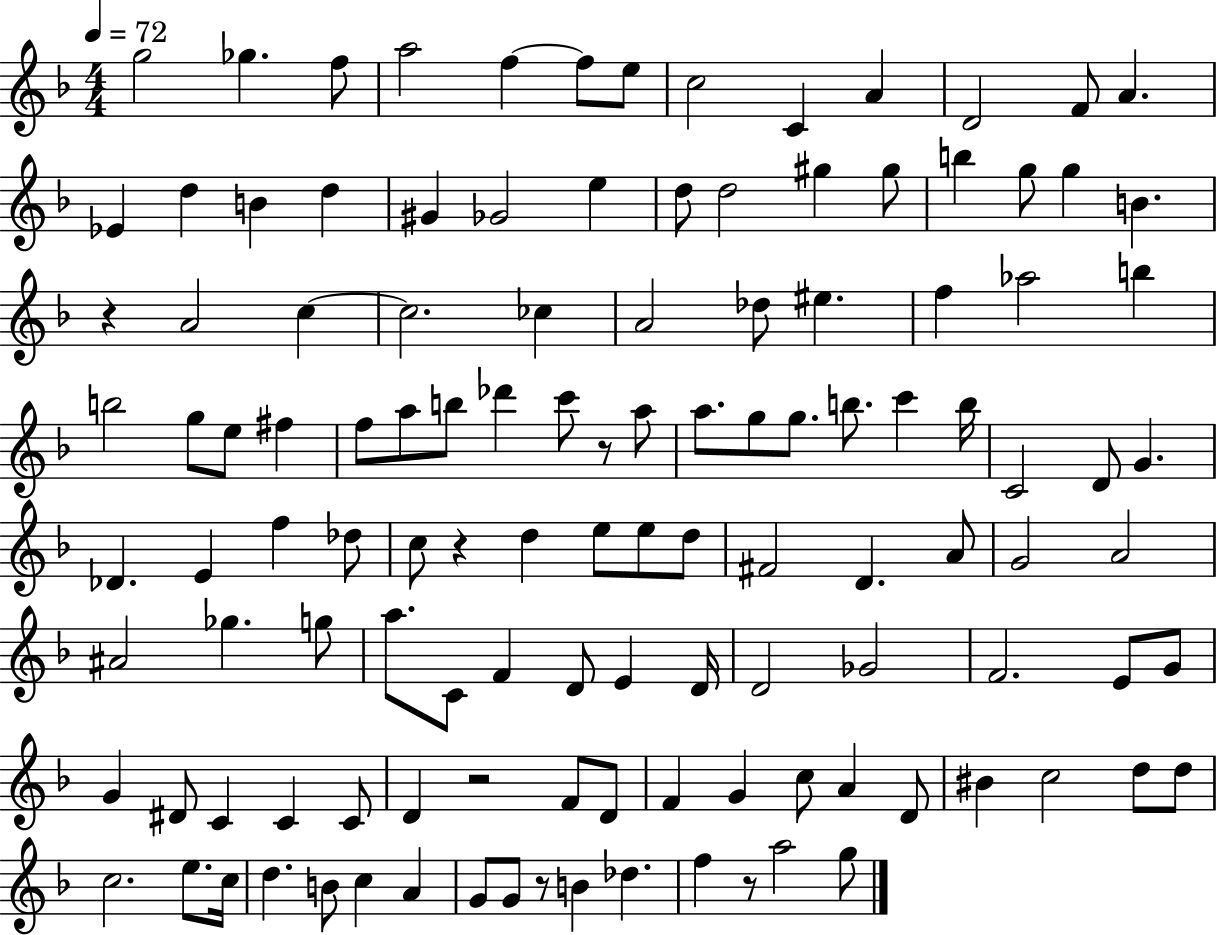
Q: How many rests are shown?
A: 6